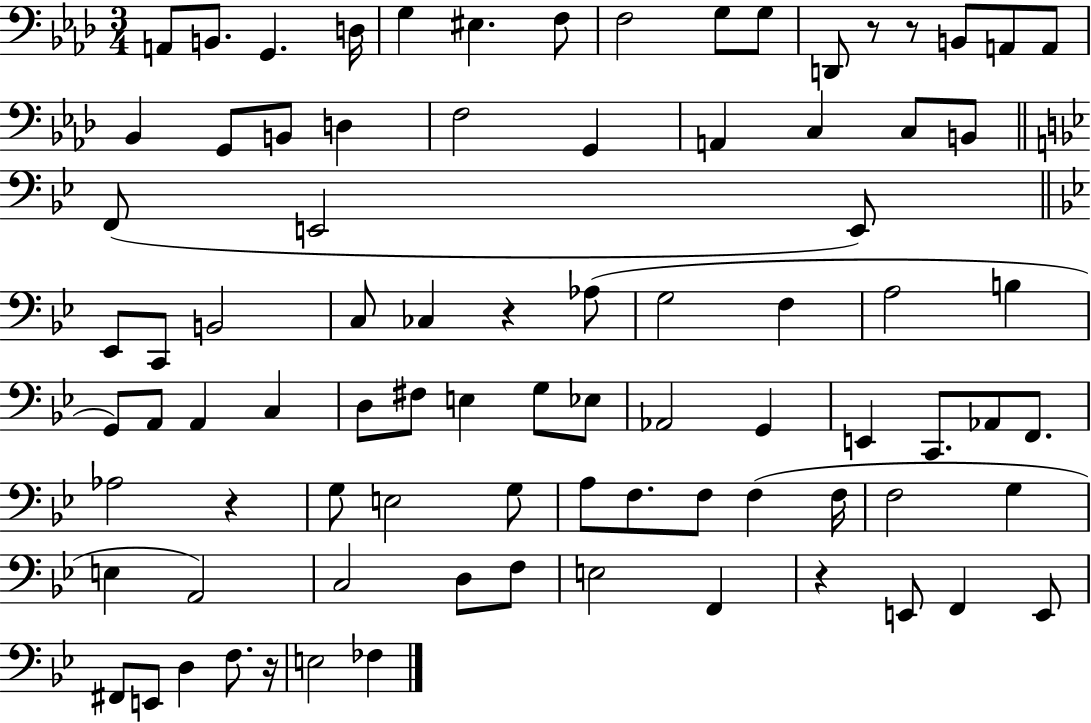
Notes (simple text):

A2/e B2/e. G2/q. D3/s G3/q E#3/q. F3/e F3/h G3/e G3/e D2/e R/e R/e B2/e A2/e A2/e Bb2/q G2/e B2/e D3/q F3/h G2/q A2/q C3/q C3/e B2/e F2/e E2/h E2/e Eb2/e C2/e B2/h C3/e Cb3/q R/q Ab3/e G3/h F3/q A3/h B3/q G2/e A2/e A2/q C3/q D3/e F#3/e E3/q G3/e Eb3/e Ab2/h G2/q E2/q C2/e. Ab2/e F2/e. Ab3/h R/q G3/e E3/h G3/e A3/e F3/e. F3/e F3/q F3/s F3/h G3/q E3/q A2/h C3/h D3/e F3/e E3/h F2/q R/q E2/e F2/q E2/e F#2/e E2/e D3/q F3/e. R/s E3/h Fb3/q